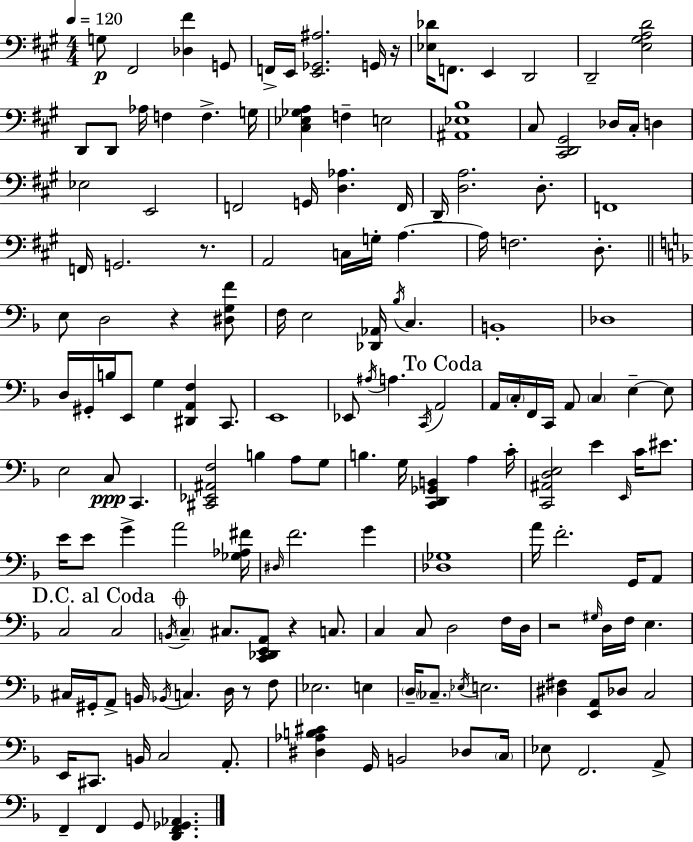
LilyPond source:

{
  \clef bass
  \numericTimeSignature
  \time 4/4
  \key a \major
  \tempo 4 = 120
  g8\p fis,2 <des fis'>4 g,8 | f,16-> e,16 <e, ges, ais>2. g,16 r16 | <ees des'>16 f,8. e,4 d,2 | d,2-- <e gis a d'>2 | \break d,8 d,8 aes16 f4 f4.-> g16 | <cis ees ges a>4 f4-- e2 | <ais, ees b>1 | cis8 <cis, d, gis,>2 des16 cis16-. d4 | \break ees2 e,2 | f,2 g,16 <d aes>4. f,16 | d,16-- <d a>2. d8.-. | f,1 | \break f,16 g,2. r8. | a,2 c16 g16-. a4.~ | a16 f2. d8.-. | \bar "||" \break \key f \major e8 d2 r4 <dis g f'>8 | f16 e2 <des, aes,>16 \acciaccatura { bes16 } c4. | b,1-. | des1 | \break d16 gis,16-. b16 e,8 g4 <dis, a, f>4 c,8. | e,1 | ees,8 \acciaccatura { ais16 } a4. \acciaccatura { c,16 } a,2 | \once \override Score.RehearsalMark.break-visibility = #begin-of-line-invisible \once \override Score.RehearsalMark.self-alignment-X = #RIGHT \mark "To Coda" a,16 \parenthesize c16-. f,16 c,16 a,8 \parenthesize c4 e4--~ e8 | \break e2 c8\ppp c,4. | <cis, ees, ais, f>2 b4 a8 g8 | b4. g16 <c, d, ges, b,>4 a4 c'16-. | <c, ais, d e>2 e'4 \grace { e,16 } c'16 eis'8. | \break e'16 e'8 g'4-> a'2 <ges aes fis'>16 | \grace { dis16 } f'2. g'4 | <des ges>1 | a'16 f'2.-. g,16 a,8 | \break c2 c2 | \once \override Score.RehearsalMark.break-visibility = #begin-of-line-invisible \once \override Score.RehearsalMark.self-alignment-X = #RIGHT \mark "D.C. al Coda" \acciaccatura { b,16 } <>^\markup { \musicglyph "scripts.coda" } \parenthesize c4-- cis8. <c, des, e, a,>8 r4 c8. | c4 c8 d2 f16 d16 | r2 \grace { gis16 } d16 f16 e4. | \break cis16 gis,16-. a,8-> b,16 \acciaccatura { bes,16 } c4. d16 r8 f8 | ees2. e4 | \parenthesize d16-- \parenthesize ces8.-- \acciaccatura { ees16 } e2. | <dis fis>4 <e, a,>8 des8 c2 | \break e,16 cis,8. b,16 c2 a,8.-. | <dis aes b cis'>4 g,16 b,2 des8 \parenthesize c16 | ees8 f,2. a,8-> | f,4-- f,4 g,8 <d, f, ges, aes,>4. | \break \bar "|."
}